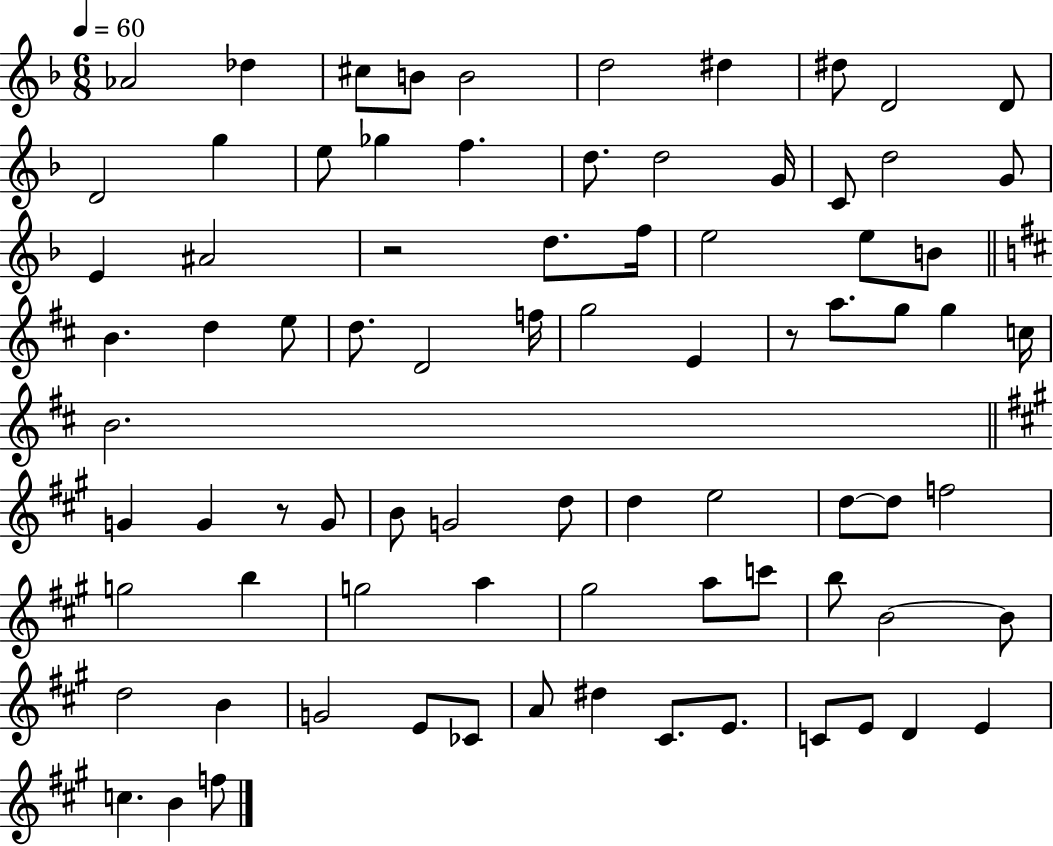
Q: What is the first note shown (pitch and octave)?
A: Ab4